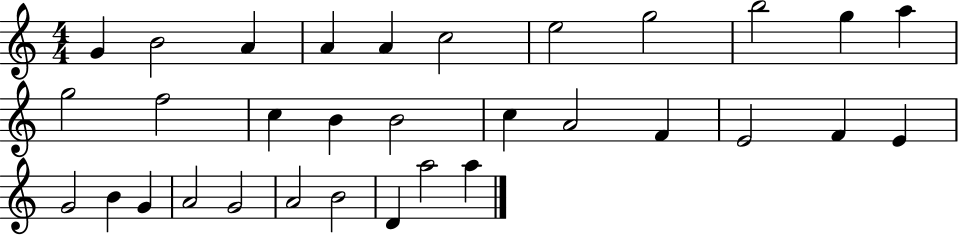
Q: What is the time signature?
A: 4/4